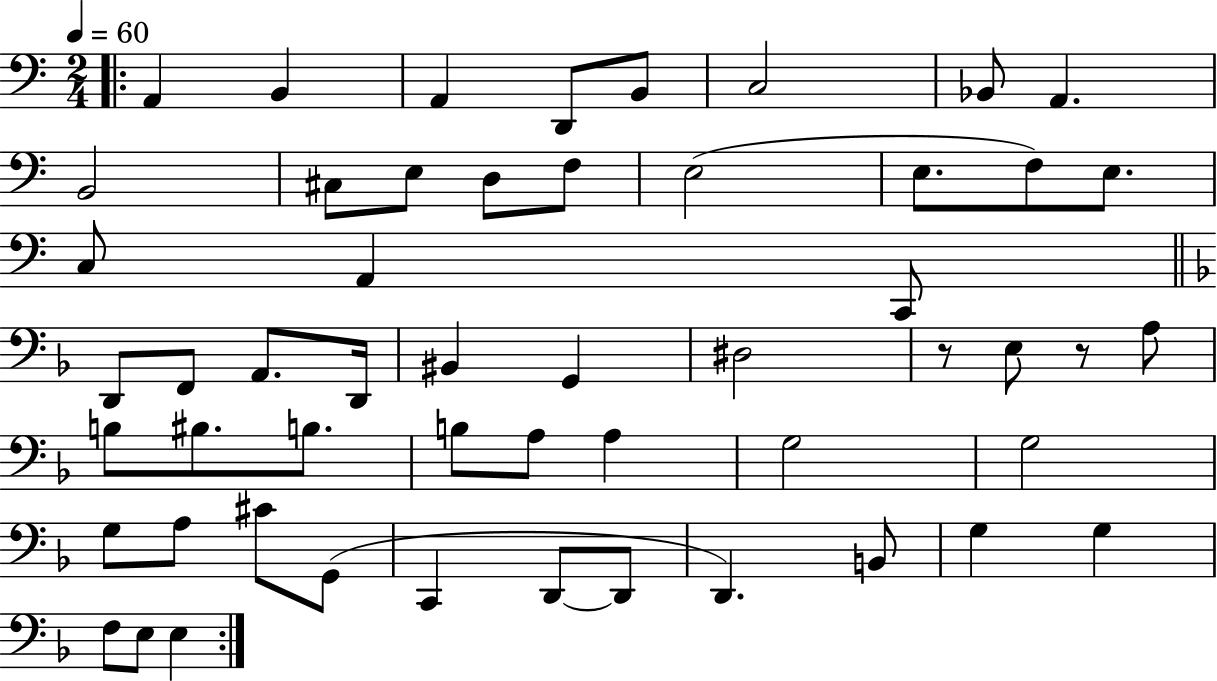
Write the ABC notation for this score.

X:1
T:
M:2/4
L:1/8
Q:1/4=60
K:C clef=bass
|: A,,2 B,,2 | A,,2 D,, B,, | C,4 | _B,, A,,3 |
B,,4 | ^C, E, D, F, | (E,4 | E,3/2 F,) E,3/2 |
C, A,,2 C,, ||
K:Dm clef=bass
D,, F,, A,,3/2 D,,/2 | ^B,,2 G,,2 | ^D,4 | z E, z A, |
=B, ^B,3/2 =B,3/2 | =B, A, A,2 | G,4 | G,4 |
G, A, ^C (G,, | C,,2 D,,- D,, | D,,3) =B,, | G,2 G,2 |
F, E, E,2 :|